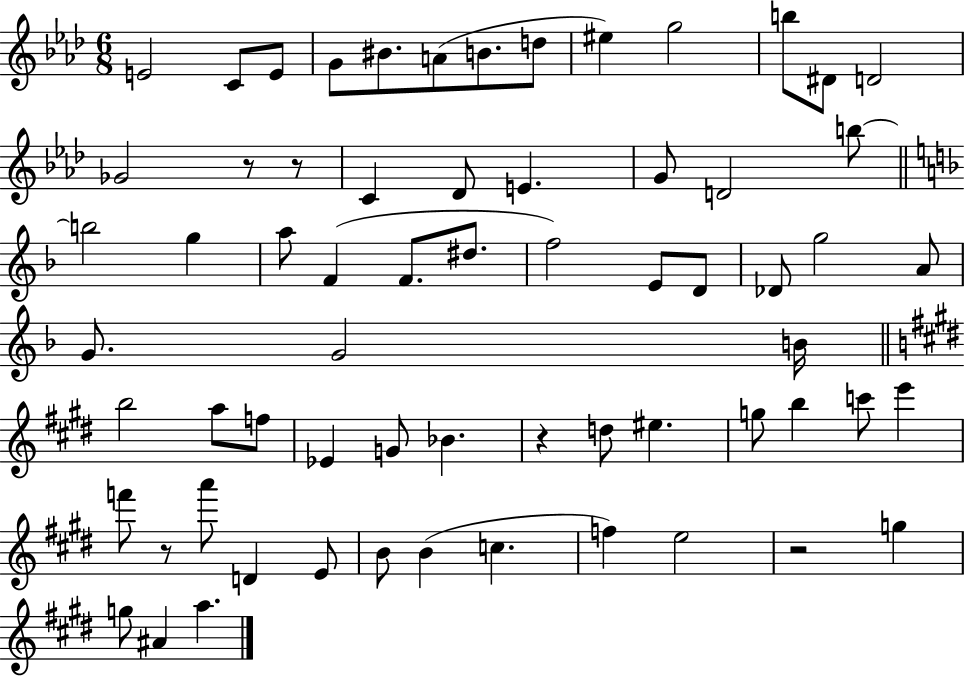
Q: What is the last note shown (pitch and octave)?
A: A5